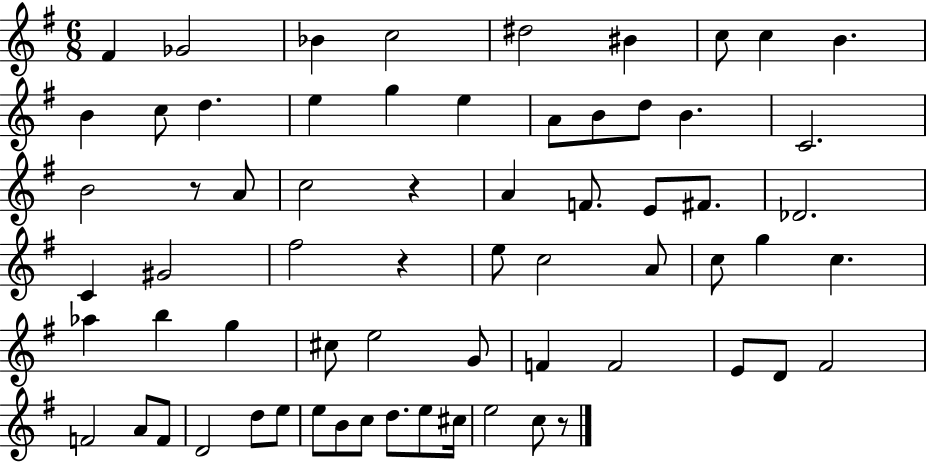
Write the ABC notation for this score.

X:1
T:
M:6/8
L:1/8
K:G
F2 _G4 | _B2 c4 | ^d4 ^B2 | c c2 B3 |
B2 c d3 | e2 g2 e2 | A B d B3 | C6 |
B4 z A | c4 z2 | A2 =F3/2 E ^F3/2 | _D6 |
C2 ^G4 | f4 z2 | e c4 A | c g2 c3 |
_a2 b2 g2 | ^c e4 G | =F2 =F4 | E D F4 |
=F4 A =F | D4 d e | e B c d3/2 e ^c/2 | e4 c z |]